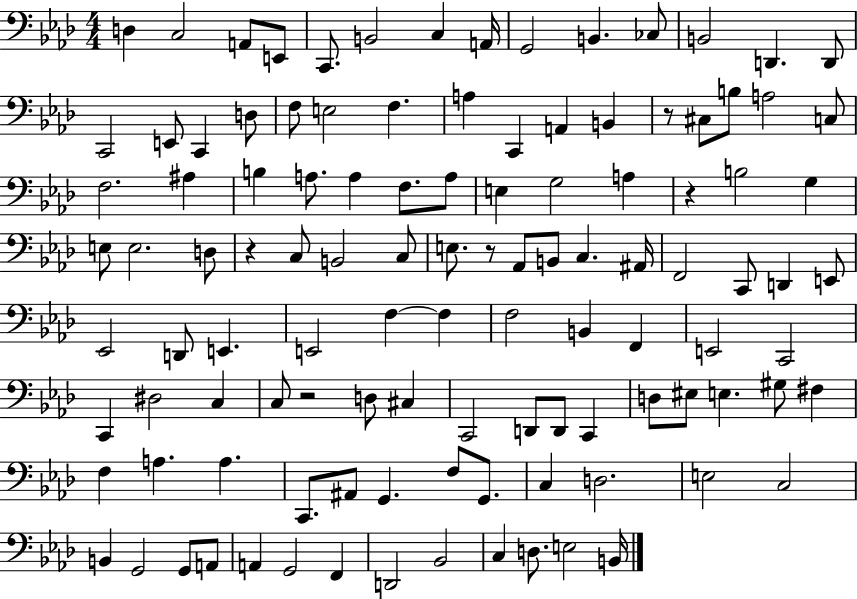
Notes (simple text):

D3/q C3/h A2/e E2/e C2/e. B2/h C3/q A2/s G2/h B2/q. Cb3/e B2/h D2/q. D2/e C2/h E2/e C2/q D3/e F3/e E3/h F3/q. A3/q C2/q A2/q B2/q R/e C#3/e B3/e A3/h C3/e F3/h. A#3/q B3/q A3/e. A3/q F3/e. A3/e E3/q G3/h A3/q R/q B3/h G3/q E3/e E3/h. D3/e R/q C3/e B2/h C3/e E3/e. R/e Ab2/e B2/e C3/q. A#2/s F2/h C2/e D2/q E2/e Eb2/h D2/e E2/q. E2/h F3/q F3/q F3/h B2/q F2/q E2/h C2/h C2/q D#3/h C3/q C3/e R/h D3/e C#3/q C2/h D2/e D2/e C2/q D3/e E#3/e E3/q. G#3/e F#3/q F3/q A3/q. A3/q. C2/e. A#2/e G2/q. F3/e G2/e. C3/q D3/h. E3/h C3/h B2/q G2/h G2/e A2/e A2/q G2/h F2/q D2/h Bb2/h C3/q D3/e. E3/h B2/s